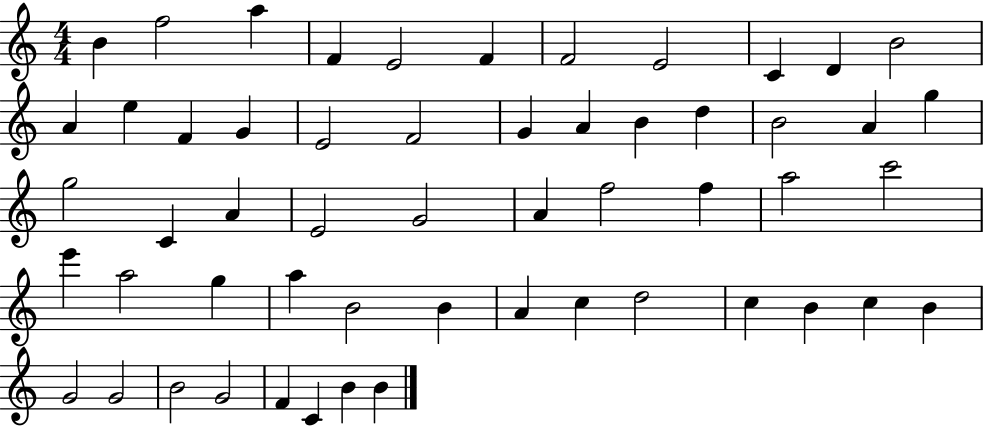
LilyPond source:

{
  \clef treble
  \numericTimeSignature
  \time 4/4
  \key c \major
  b'4 f''2 a''4 | f'4 e'2 f'4 | f'2 e'2 | c'4 d'4 b'2 | \break a'4 e''4 f'4 g'4 | e'2 f'2 | g'4 a'4 b'4 d''4 | b'2 a'4 g''4 | \break g''2 c'4 a'4 | e'2 g'2 | a'4 f''2 f''4 | a''2 c'''2 | \break e'''4 a''2 g''4 | a''4 b'2 b'4 | a'4 c''4 d''2 | c''4 b'4 c''4 b'4 | \break g'2 g'2 | b'2 g'2 | f'4 c'4 b'4 b'4 | \bar "|."
}